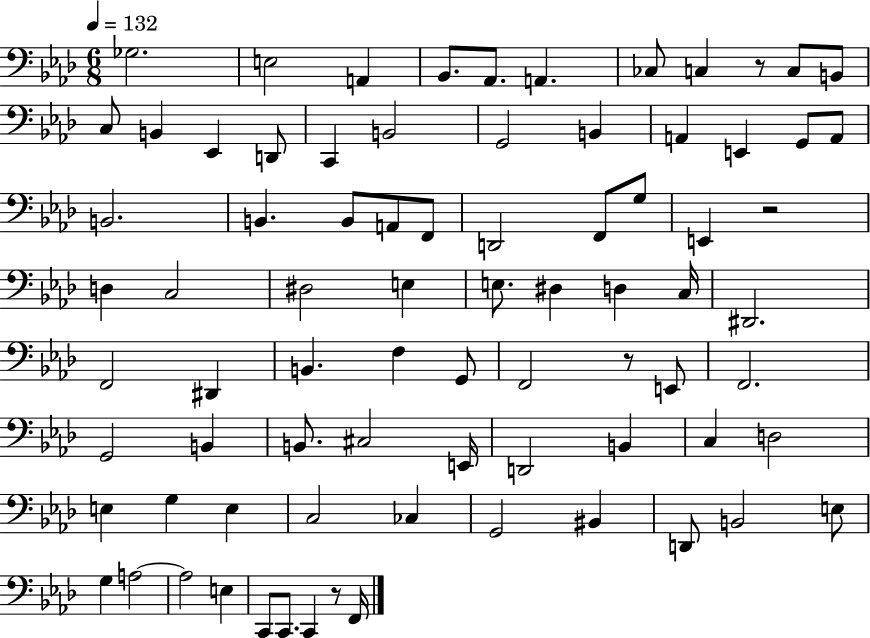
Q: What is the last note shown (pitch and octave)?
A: F2